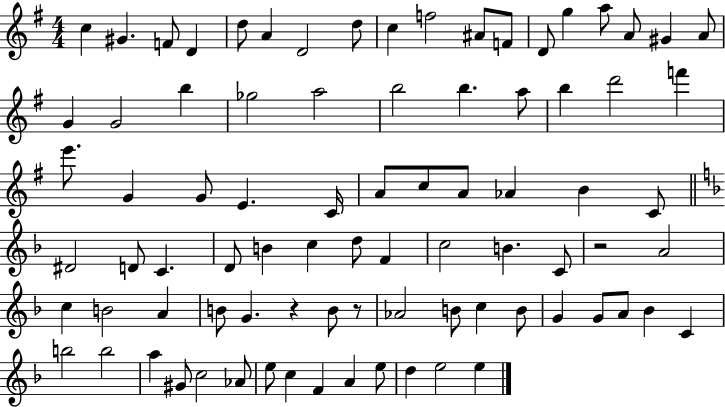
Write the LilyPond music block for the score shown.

{
  \clef treble
  \numericTimeSignature
  \time 4/4
  \key g \major
  c''4 gis'4. f'8 d'4 | d''8 a'4 d'2 d''8 | c''4 f''2 ais'8 f'8 | d'8 g''4 a''8 a'8 gis'4 a'8 | \break g'4 g'2 b''4 | ges''2 a''2 | b''2 b''4. a''8 | b''4 d'''2 f'''4 | \break e'''8. g'4 g'8 e'4. c'16 | a'8 c''8 a'8 aes'4 b'4 c'8 | \bar "||" \break \key d \minor dis'2 d'8 c'4. | d'8 b'4 c''4 d''8 f'4 | c''2 b'4. c'8 | r2 a'2 | \break c''4 b'2 a'4 | b'8 g'4. r4 b'8 r8 | aes'2 b'8 c''4 b'8 | g'4 g'8 a'8 bes'4 c'4 | \break b''2 b''2 | a''4 gis'8 c''2 aes'8 | e''8 c''4 f'4 a'4 e''8 | d''4 e''2 e''4 | \break \bar "|."
}